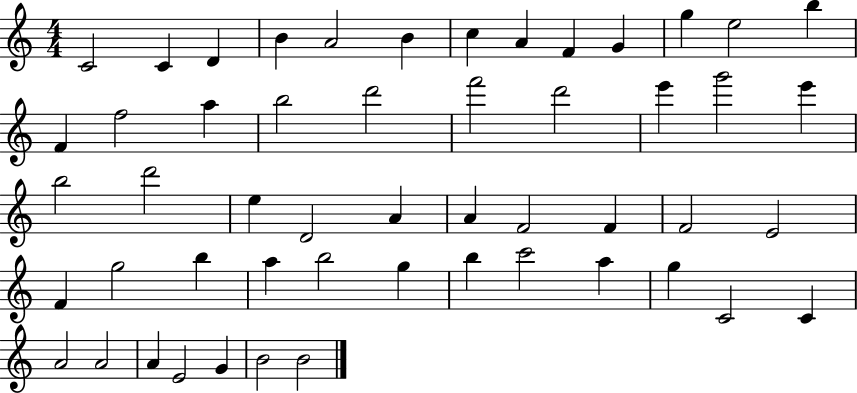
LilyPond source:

{
  \clef treble
  \numericTimeSignature
  \time 4/4
  \key c \major
  c'2 c'4 d'4 | b'4 a'2 b'4 | c''4 a'4 f'4 g'4 | g''4 e''2 b''4 | \break f'4 f''2 a''4 | b''2 d'''2 | f'''2 d'''2 | e'''4 g'''2 e'''4 | \break b''2 d'''2 | e''4 d'2 a'4 | a'4 f'2 f'4 | f'2 e'2 | \break f'4 g''2 b''4 | a''4 b''2 g''4 | b''4 c'''2 a''4 | g''4 c'2 c'4 | \break a'2 a'2 | a'4 e'2 g'4 | b'2 b'2 | \bar "|."
}